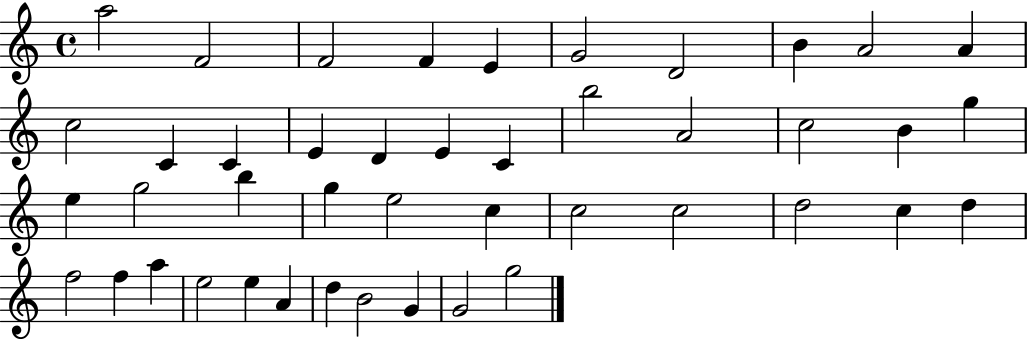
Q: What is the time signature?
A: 4/4